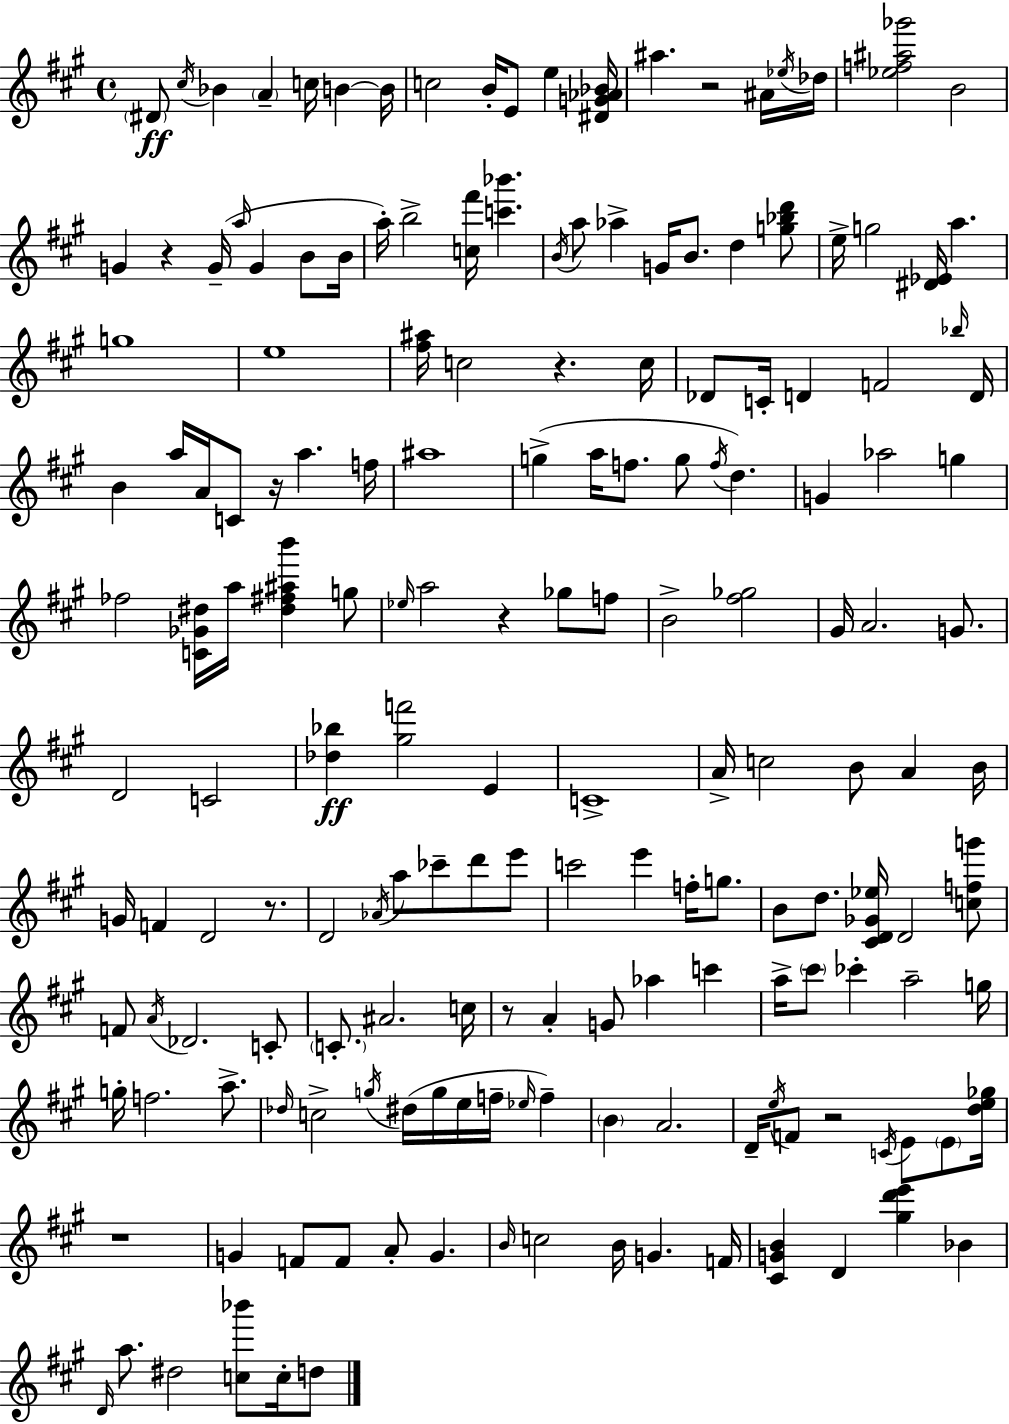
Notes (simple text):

D#4/e {C#5/s} Bb4/q A4/q C5/s B4/q B4/s C5/h B4/s E4/e E5/q [D#4,G4,Ab4,Bb4]/s A#5/q. R/h A#4/s {Eb5/s} Db5/s [Eb5,F5,A#5,Gb6]/h B4/h G4/q R/q G4/s {A5/s} G4/q B4/e B4/s A5/s B5/h [C5,F#6]/s [C6,Bb6]/q. {B4/s} A5/e Ab5/q G4/s B4/e. D5/q [G5,Bb5,D6]/e E5/s G5/h [D#4,Eb4]/s A5/q. G5/w E5/w [F#5,A#5]/s C5/h R/q. C5/s Db4/e C4/s D4/q F4/h {Bb5/s} D4/s B4/q A5/s A4/s C4/e R/s A5/q. F5/s A#5/w G5/q A5/s F5/e. G5/e {F5/s} D5/q. G4/q Ab5/h G5/q Fb5/h [C4,Gb4,D#5]/s A5/s [D#5,F#5,A#5,B6]/q G5/e {Eb5/s} A5/h R/q Gb5/e F5/e B4/h [F#5,Gb5]/h G#4/s A4/h. G4/e. D4/h C4/h [Db5,Bb5]/q [G#5,F6]/h E4/q C4/w A4/s C5/h B4/e A4/q B4/s G4/s F4/q D4/h R/e. D4/h {Ab4/s} A5/e Cb6/e D6/e E6/e C6/h E6/q F5/s G5/e. B4/e D5/e. [C#4,D4,Gb4,Eb5]/s D4/h [C5,F5,G6]/e F4/e {A4/s} Db4/h. C4/e C4/e. A#4/h. C5/s R/e A4/q G4/e Ab5/q C6/q A5/s C#6/e Cb6/q A5/h G5/s G5/s F5/h. A5/e. {Db5/s} C5/h {G5/s} D#5/s G5/s E5/s F5/s {Eb5/s} F5/q B4/q A4/h. D4/s {E5/s} F4/e R/h {C4/s} E4/e E4/e [D5,E5,Gb5]/s R/w G4/q F4/e F4/e A4/e G4/q. {B4/s} C5/h B4/s G4/q. F4/s [C#4,G4,B4]/q D4/q [G#5,D6,E6]/q Bb4/q {D4/s} A5/e. D#5/h [C5,Bb6]/e C5/s D5/e